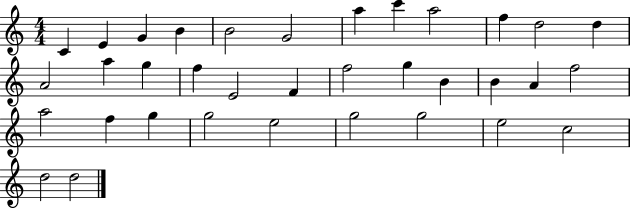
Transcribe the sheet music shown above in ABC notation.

X:1
T:
M:4/4
L:1/8
K:C
C2 E2 G2 B2 | B4 G4 | a2 c'2 a4 | f2 d4 d2 |
A4 a2 g2 | f2 E4 F2 | f4 g2 B2 | B2 A2 f4 |
a4 f2 g2 | g4 e4 | g4 g4 | e4 c4 |
d4 d4 |]